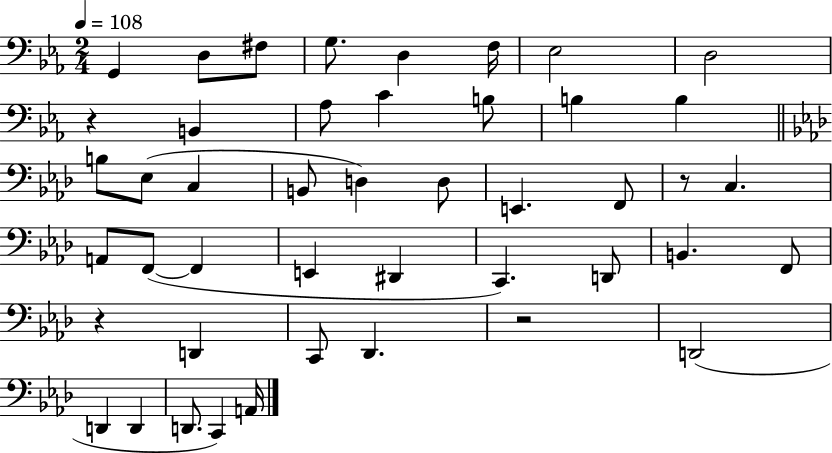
X:1
T:
M:2/4
L:1/8
Q:1/4=108
K:Eb clef=bass
G,,2 D, ^F, | G,3/2 D,2 F,/2 | E,4 | D,4 |
z2 =B,,2 | A, C2 =B, | =B,2 =B,2 ||
K:Ab clef=bass
=B, (E, C,2 | =B,, =D,2) =D, | =E,,3 F,, | z C,3 |
=A,, (F,,- F,,2 | =E,,2 ^D,,2 | C,,3) =D,, | =B,,3 F,, |
z2 =D,,2 | C,, D,,3 | z4 | (=D,,4 |
=D,,2 =D,,2 | =D,,3/2 C,,2) =A,,/2 |]